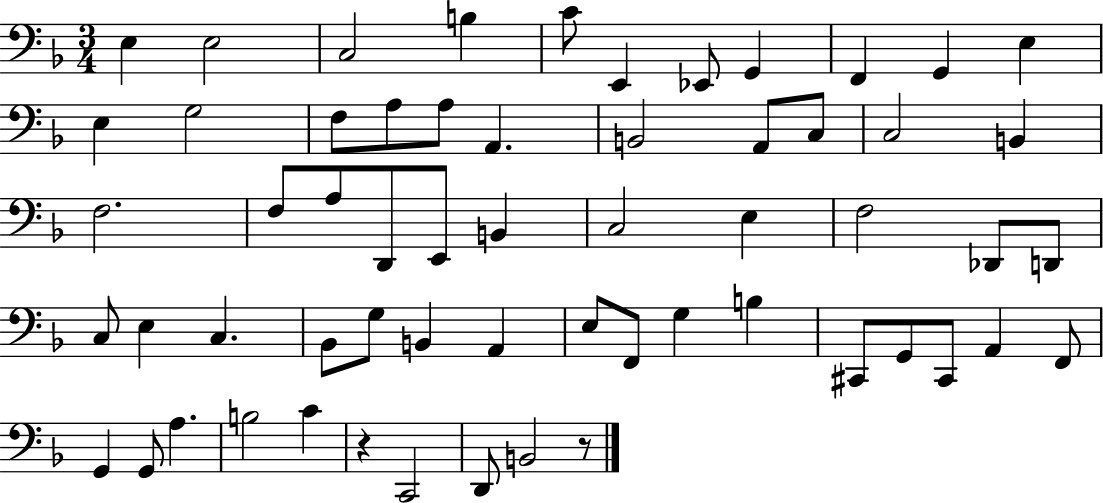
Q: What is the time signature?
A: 3/4